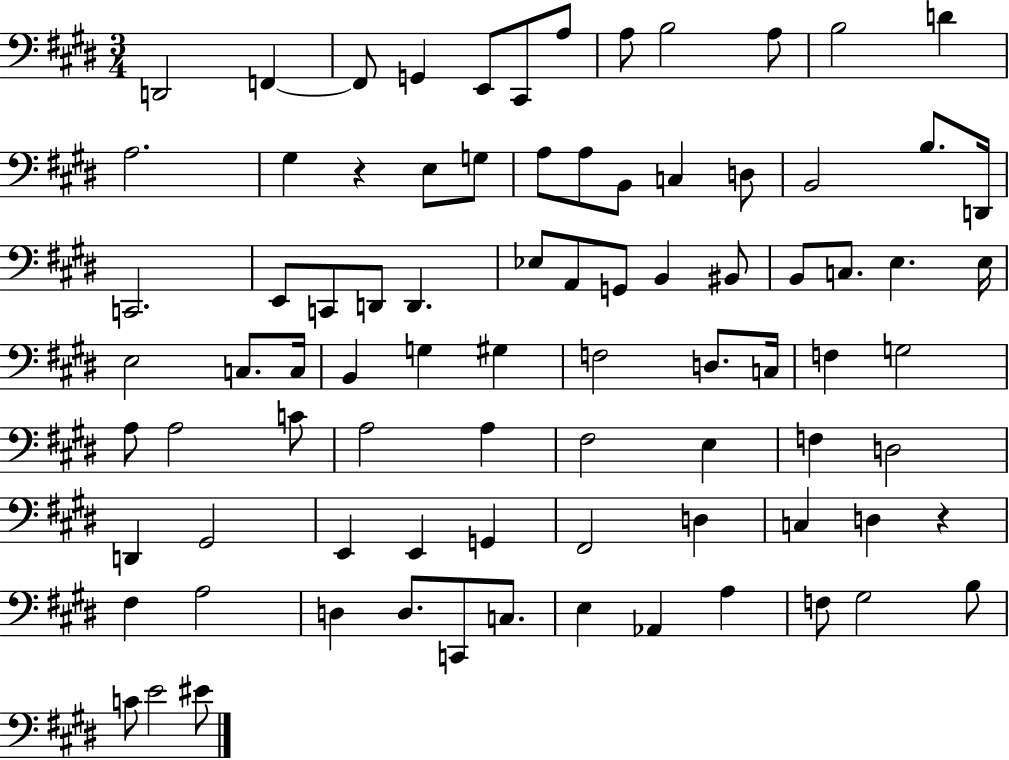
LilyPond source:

{
  \clef bass
  \numericTimeSignature
  \time 3/4
  \key e \major
  d,2 f,4~ | f,8 g,4 e,8 cis,8 a8 | a8 b2 a8 | b2 d'4 | \break a2. | gis4 r4 e8 g8 | a8 a8 b,8 c4 d8 | b,2 b8. d,16 | \break c,2. | e,8 c,8 d,8 d,4. | ees8 a,8 g,8 b,4 bis,8 | b,8 c8. e4. e16 | \break e2 c8. c16 | b,4 g4 gis4 | f2 d8. c16 | f4 g2 | \break a8 a2 c'8 | a2 a4 | fis2 e4 | f4 d2 | \break d,4 gis,2 | e,4 e,4 g,4 | fis,2 d4 | c4 d4 r4 | \break fis4 a2 | d4 d8. c,8 c8. | e4 aes,4 a4 | f8 gis2 b8 | \break c'8 e'2 eis'8 | \bar "|."
}